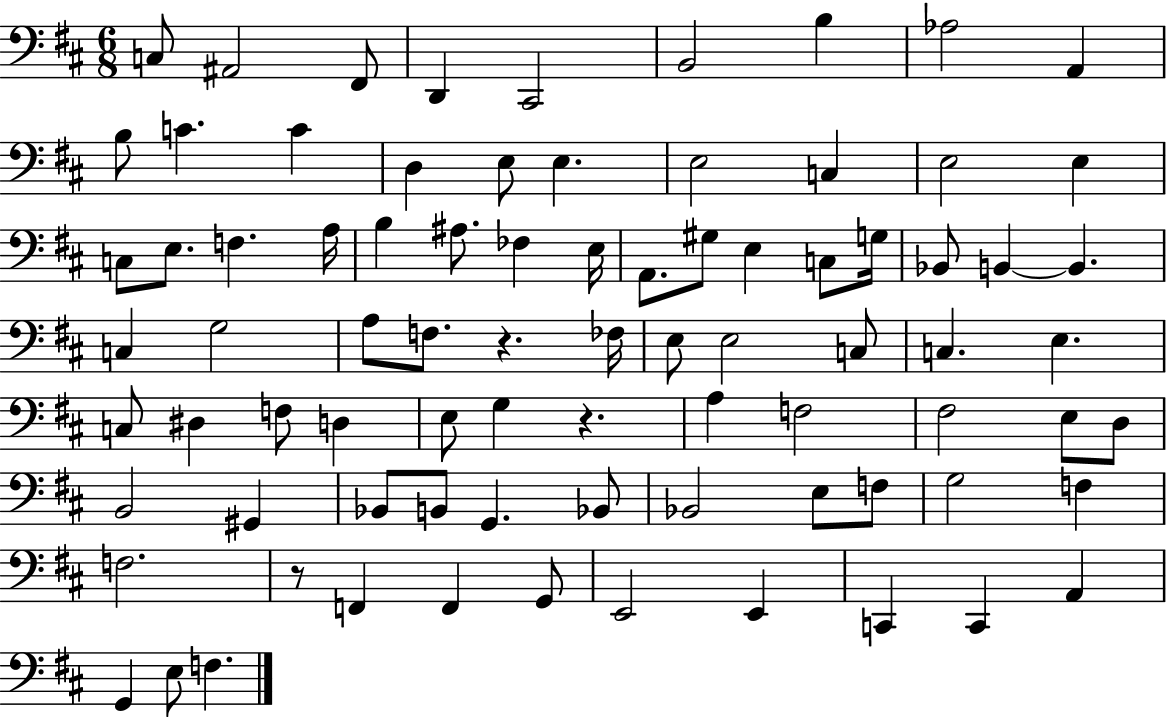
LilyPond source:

{
  \clef bass
  \numericTimeSignature
  \time 6/8
  \key d \major
  c8 ais,2 fis,8 | d,4 cis,2 | b,2 b4 | aes2 a,4 | \break b8 c'4. c'4 | d4 e8 e4. | e2 c4 | e2 e4 | \break c8 e8. f4. a16 | b4 ais8. fes4 e16 | a,8. gis8 e4 c8 g16 | bes,8 b,4~ b,4. | \break c4 g2 | a8 f8. r4. fes16 | e8 e2 c8 | c4. e4. | \break c8 dis4 f8 d4 | e8 g4 r4. | a4 f2 | fis2 e8 d8 | \break b,2 gis,4 | bes,8 b,8 g,4. bes,8 | bes,2 e8 f8 | g2 f4 | \break f2. | r8 f,4 f,4 g,8 | e,2 e,4 | c,4 c,4 a,4 | \break g,4 e8 f4. | \bar "|."
}